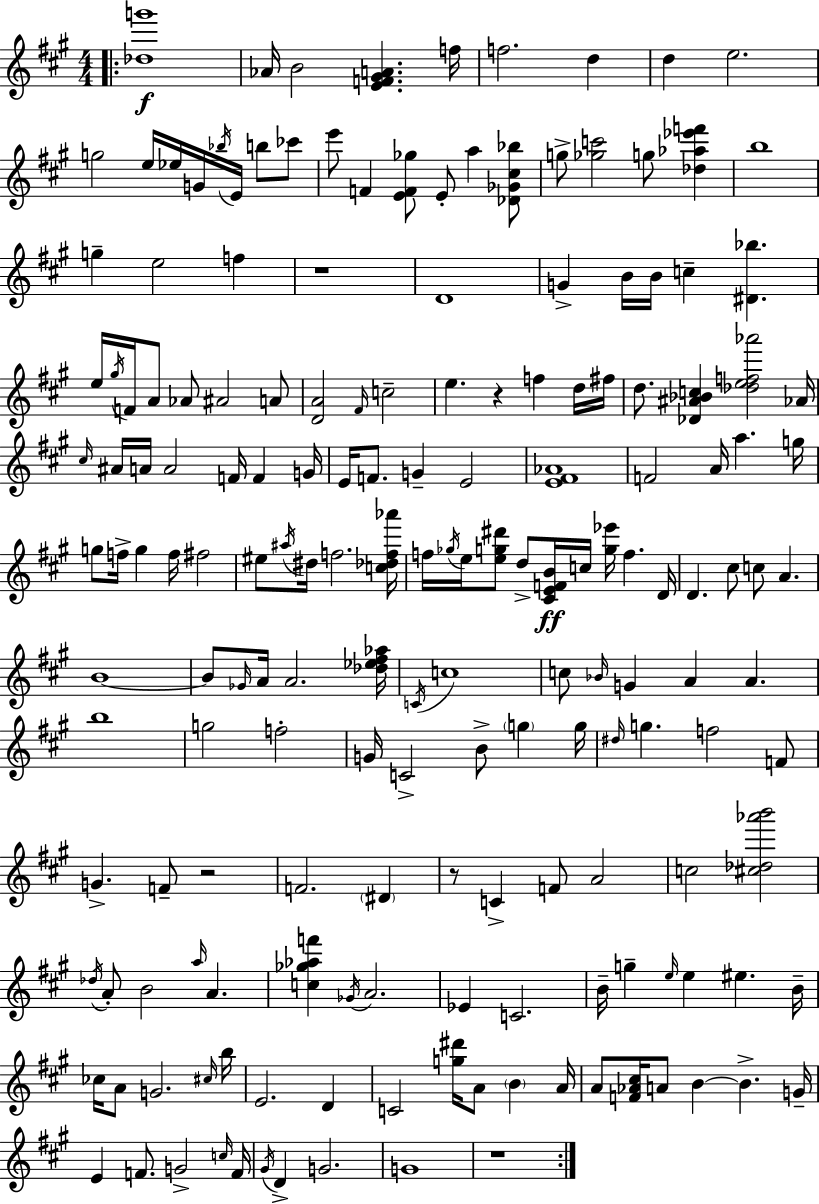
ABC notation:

X:1
T:
M:4/4
L:1/8
K:A
|: !f![_d=g']8 | _A/2 B4 [E=FG=A]3 =f/2 | =f6 d2 | d2 e6 |
=g4 e/2 _e/2 =G/2 {/_b/2} =E/2 =b _c' | e' =F2 [E=F_g] .E a2 [_D_Gc_b] | !accent!=g [_g=c']4 =g [_d_a_e'=f']2 | b8 |
!tenuto!=g2 e4 =f2 | z8 | D8 | !accent!=G2 B/2 B/2 !tenuto!=c2 [^D_b]3 |
e/2 {/g/2} =F/2 A _A ^A4 =A | [DA]4 {F/2} !tenuto!=c4 | e3 z2 =f2 d/2 ^f/2 | d3/2 [_D^A_B=c]2 [_de=f_a']4 _A/2 |
{c/2} ^A/2 =A/2 =A4 =F/2 =F2 =G/2 | E/2 =F3/2 !tenuto!=G2 E4 | [EF_A]8 | =F4 A/2 a3 =g/2 |
=g !accent!=f/2 =g2 =f/2 ^f4 | ^e {/^a/2} ^d/2 =f6 [=c_d=f_a']/2 | =f/2 {/_g/2} e/2 [e=g^d'] !accent!=d !ff![CE=FB]/2 =c/2 [=g_e']/2 =f3 =D/2 | D3 c =c A3 |
B8- | B {_G/2} A/2 A6 [_d_ef_a]/2 | {/=C/2} =c8 | =c {_B/2} =G2 A2 A3 |
b8 | =g4 .=f4 | =G/2 !accent!=C4 !accent!B =g2 =g/2 | {^d/2} =g3 =f4 =F |
!accent!=G3 !tenuto!=F z4 | =F6 ^D2 | z !accent!=C2 =F A4 | =c4 [^c_d_a'b']4 |
{/_d/2} .A B4 {a/2} A3 | [=c_g_a=f']2 {/_G/2} =A6 | _E2 =C6 | !tenuto!B/2 !tenuto!=g2 {e/2} e2 ^e3 !tenuto!B/2 |
_c/2 A =G6 {^c/2} b/2 | E6 D2 | =C4 [=g^d']/2 A B2 A/2 | A [=F_Ac]/2 =A B2- !accent!B3 !tenuto!=G/2 |
E2 =F3/2 !accent!=G4 {=c/2} =F/2 | {/G/2} !accent!D2 =G6 | =G8 | z8 :|